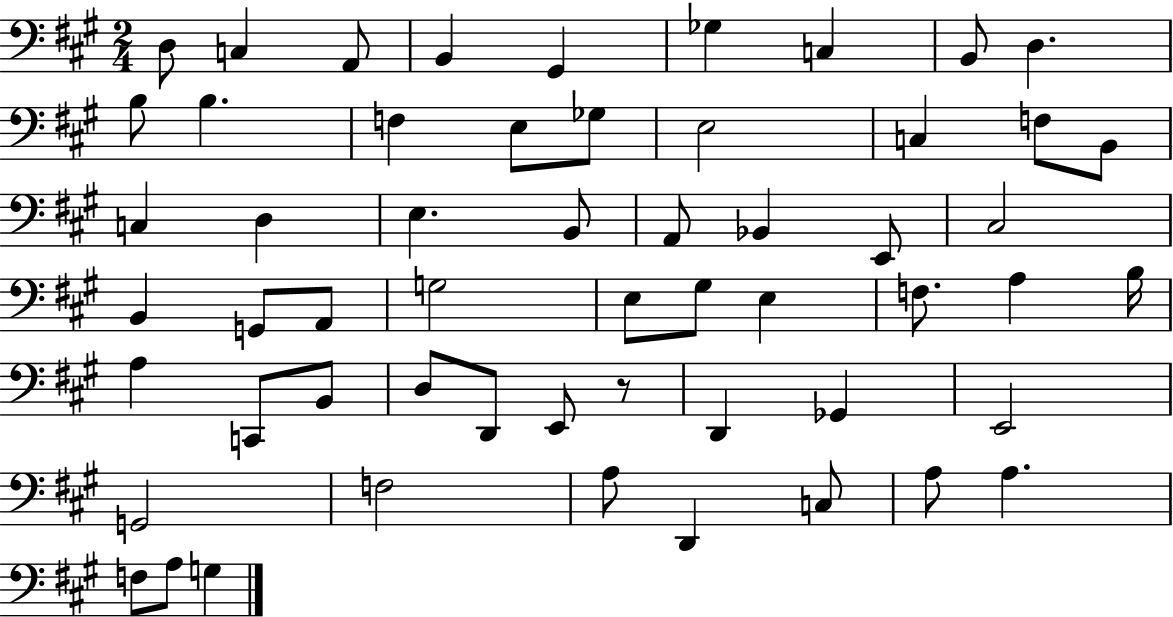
D3/e C3/q A2/e B2/q G#2/q Gb3/q C3/q B2/e D3/q. B3/e B3/q. F3/q E3/e Gb3/e E3/h C3/q F3/e B2/e C3/q D3/q E3/q. B2/e A2/e Bb2/q E2/e C#3/h B2/q G2/e A2/e G3/h E3/e G#3/e E3/q F3/e. A3/q B3/s A3/q C2/e B2/e D3/e D2/e E2/e R/e D2/q Gb2/q E2/h G2/h F3/h A3/e D2/q C3/e A3/e A3/q. F3/e A3/e G3/q